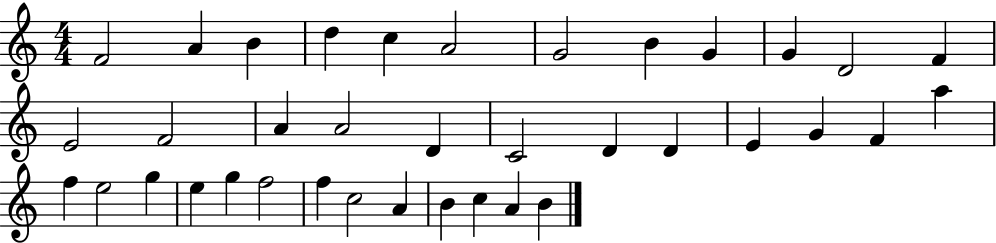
{
  \clef treble
  \numericTimeSignature
  \time 4/4
  \key c \major
  f'2 a'4 b'4 | d''4 c''4 a'2 | g'2 b'4 g'4 | g'4 d'2 f'4 | \break e'2 f'2 | a'4 a'2 d'4 | c'2 d'4 d'4 | e'4 g'4 f'4 a''4 | \break f''4 e''2 g''4 | e''4 g''4 f''2 | f''4 c''2 a'4 | b'4 c''4 a'4 b'4 | \break \bar "|."
}